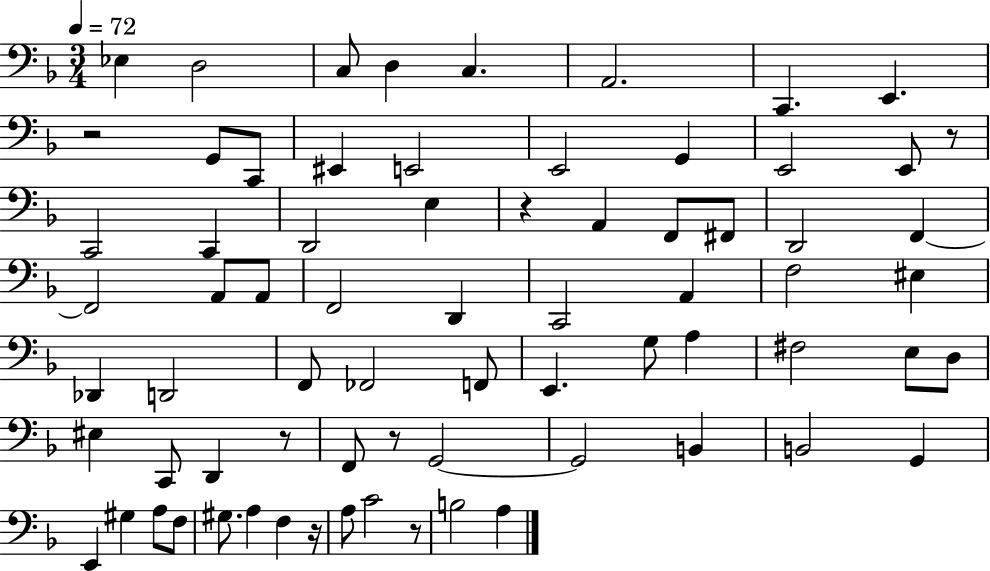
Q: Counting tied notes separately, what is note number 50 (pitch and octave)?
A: G2